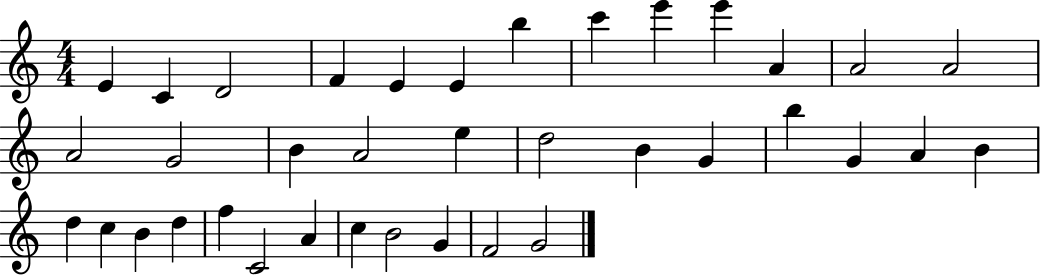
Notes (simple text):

E4/q C4/q D4/h F4/q E4/q E4/q B5/q C6/q E6/q E6/q A4/q A4/h A4/h A4/h G4/h B4/q A4/h E5/q D5/h B4/q G4/q B5/q G4/q A4/q B4/q D5/q C5/q B4/q D5/q F5/q C4/h A4/q C5/q B4/h G4/q F4/h G4/h